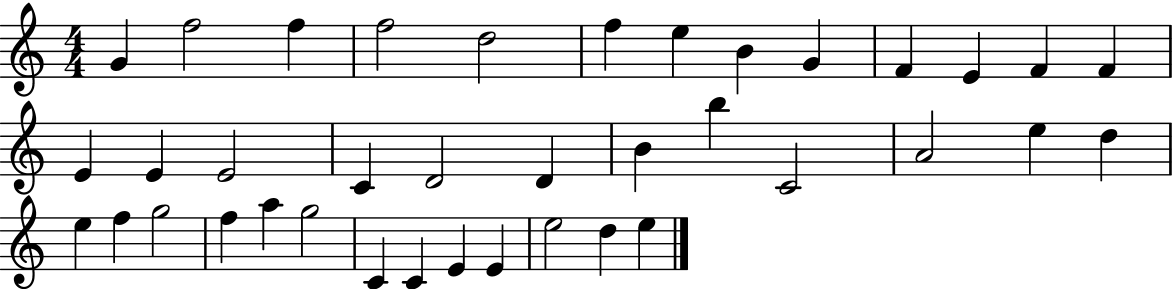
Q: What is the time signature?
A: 4/4